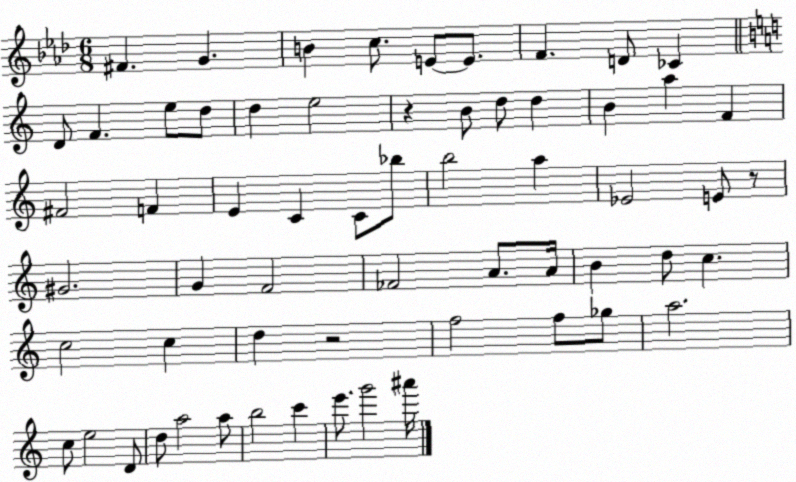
X:1
T:
M:6/8
L:1/8
K:Ab
^F3 G3 | =B2 c3/2 =E- =E3/2 | F3 =D _C2 ||
K:C
D F3 e d | d2 e4 | z2 B d d2 | B2 a2 F2 |
^F4 =F2 | E2 C2 C _b | b4 a2 | _E4 =E z |
^G6 | G2 F4 | _F4 A3/2 A/2 | B2 d c3 |
c4 c2 | d2 z4 | f4 f _g | a6 |
c e4 D | d a4 a | b4 c'2 | e'3/2 g'4 ^a'/2 |]